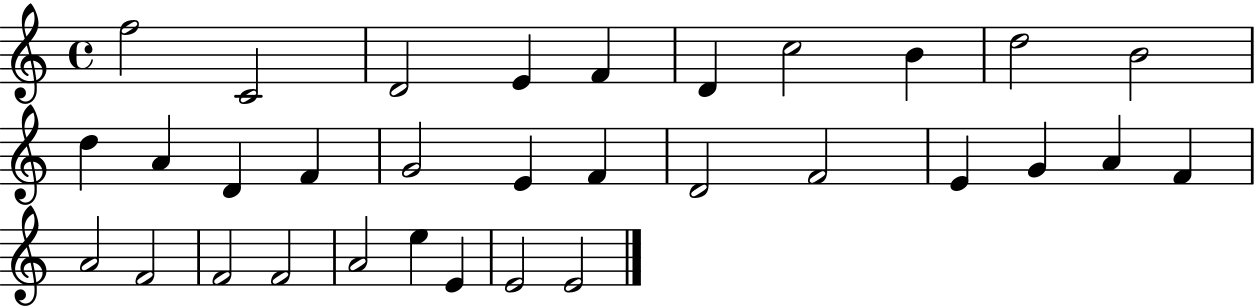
X:1
T:
M:C
L:1/8
K:C
f4 C4 | D4 E2 F2 | D2 c4 B2 | d4 B4 |
d2 A2 D2 F2 | G4 E2 F2 | D4 F4 | E2 G2 A2 F2 |
A4 F4 | F4 F4 | A4 e2 E2 | E4 E4 |]